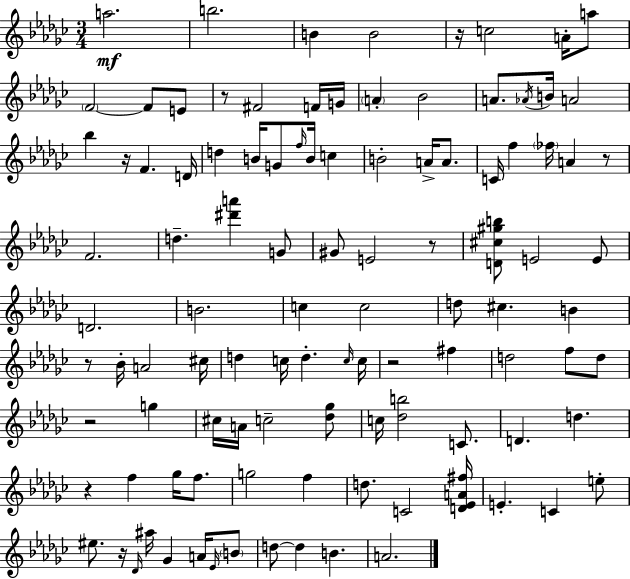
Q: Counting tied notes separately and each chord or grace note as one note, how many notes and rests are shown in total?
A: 105